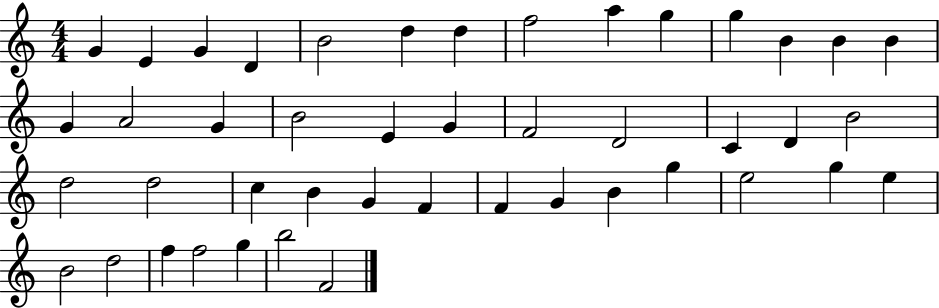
X:1
T:
M:4/4
L:1/8
K:C
G2 E2 G2 D2 | B4 d2 d2 | f4 a2 g2 | g2 B2 B2 B2 |
G2 A4 G2 | B4 E2 G2 | F4 D4 | C2 D2 B4 |
d4 d4 | c2 B2 G2 F2 | F2 G2 B2 g2 | e4 g2 e2 |
B4 d4 | f2 f4 g2 | b4 F4 |]